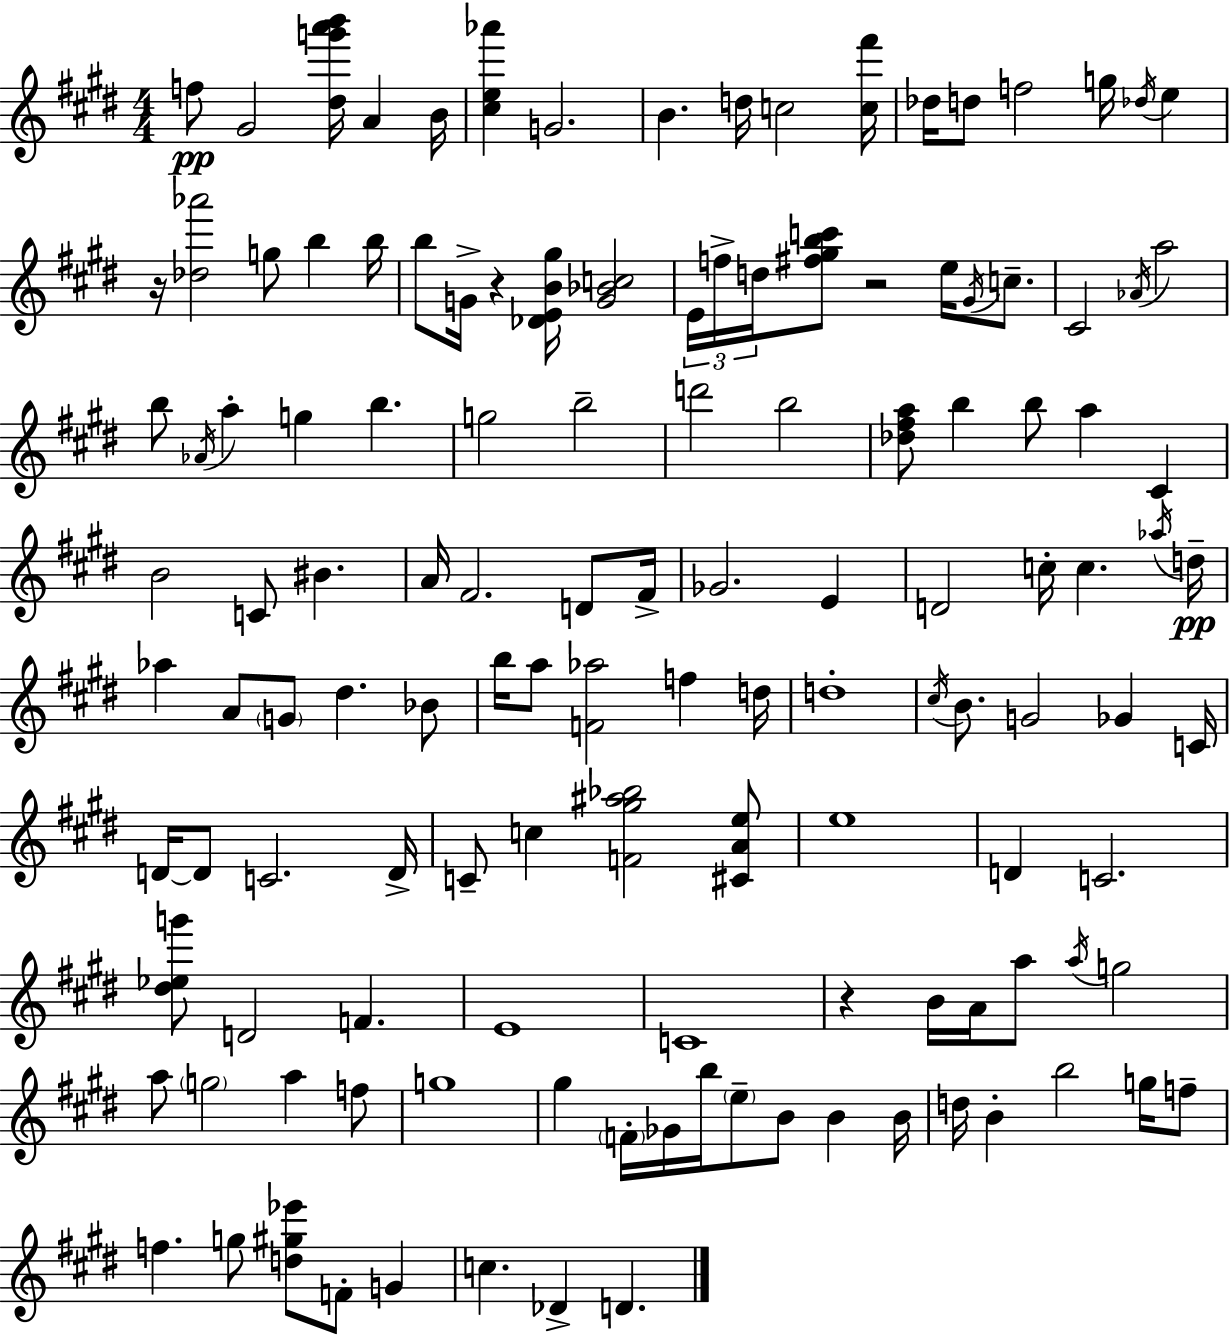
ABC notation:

X:1
T:
M:4/4
L:1/8
K:E
!pp!=f G4 [d=g'a'b']/2 A2 B/2 | [ce_a']2 =G6 | B3 =d/2 =c4 [=cf']/2 | _d/2 =d =f4 =g/2 {/_d/2} e2 |
z/2 [_d_a']4 =g b2 b/2 | b !accent!=G/2 z2 [_DEB^g]/2 [=G_B=c]4 | (3E/2 !accent!=f/2 =d/2 [^fgb=c'] z4 e/2 {/G/2} !tenuto!=c3/2 | C4 {/_A/2} =a4 |
b {/_A/2} .=a2 =g2 b3 | =g4 !tenuto!b4 | =d'4 b4 | [_dfa] b2 b a2 C2 |
B4 =C ^B3 | A/2 F6 =D !accent!F/2 | _G6 E2 | =D4 .=c/2 =c3 {/_a/2} !pp!!tenuto!=d/2 |
_a2 =A =G d3 _B | b/2 a [=F_a]4 =f2 =d/2 | .=d8 | {/c/2} B3/2 =G4 _G2 =C/2 |
=D/2- =D =C6 !accent!=D/2 | !tenuto!=C =c2 [=Fg^a_b]4 [^C=Ae] | e8 | =D2 =C6 |
[d_e=g'] =D4 =F3 | E8 | =C8 | z2 B/2 A/2 a {/a/2} =g4 |
a =g4 a2 =f | =g8 | g2 .=F/2 _G/2 b/2 !tenuto!e B B2 B/2 | =d/2 .B2 b4 =g/2 !tenuto!=f |
=f3 =g [=d^g_e'] .=F =G2 | =c3 !accent!_D2 =D3 |]